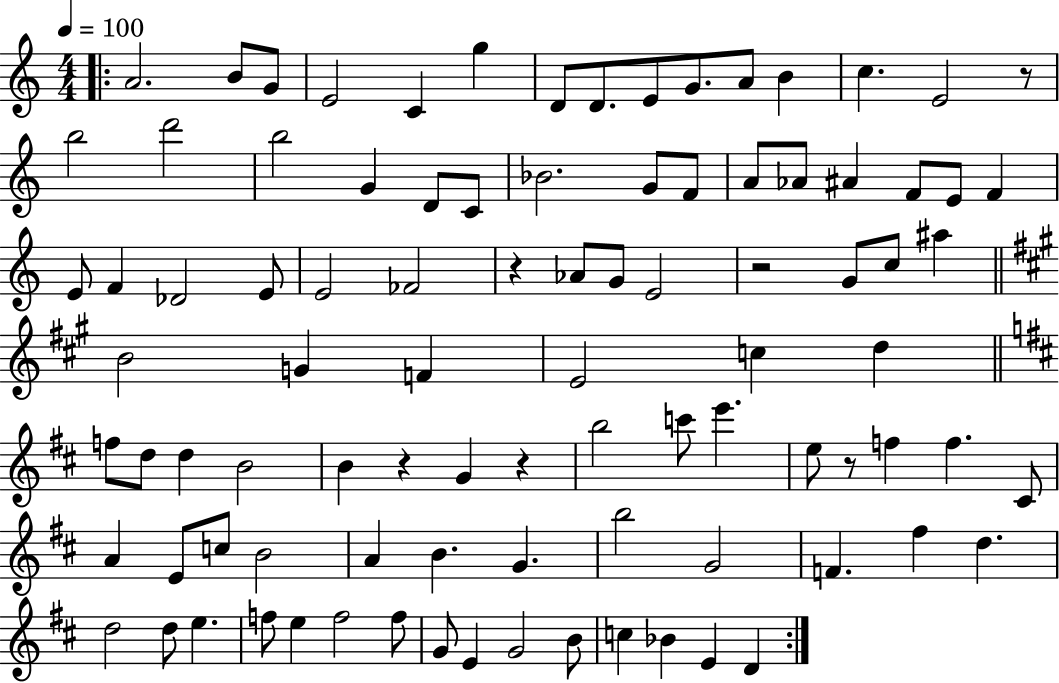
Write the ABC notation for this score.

X:1
T:
M:4/4
L:1/8
Q:1/4=100
K:C
|: A6 B G | E4 C2 g2 | D D3/2 E G3/2 A B2 | c3 E4 z |
b4 d'4 | b4 G2 D C | _B6 G F | A _A ^A2 F E F2 |
E F2 _D4 E | E4 _F4 | z2 _A G E4 | z4 G c ^a2 ||
K:A
B4 =G2 =F2 | E4 =c2 d2 ||
K:Bm
=f d d2 B4 | B2 z2 G2 z2 | b4 =c' e'3 | e z =f2 =f3 C |
A2 E =c B4 | A2 B3 G3 | b4 G4 | =F3 ^f2 d3 |
d4 d e3 | =f e2 =f4 =f | G E2 G4 B | =c2 _B2 E2 D2 :|